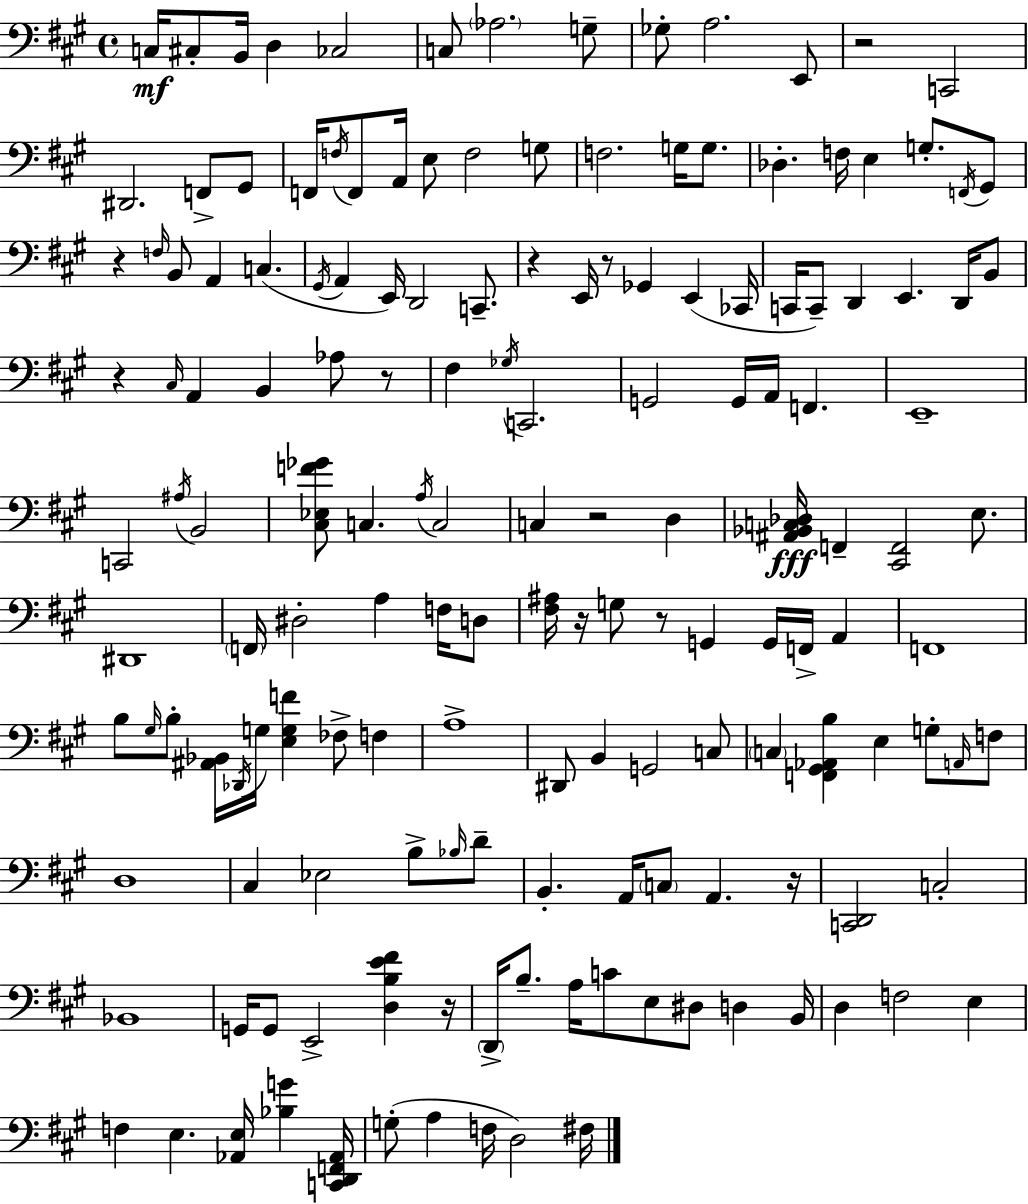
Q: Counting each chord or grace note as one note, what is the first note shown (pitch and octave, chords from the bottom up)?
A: C3